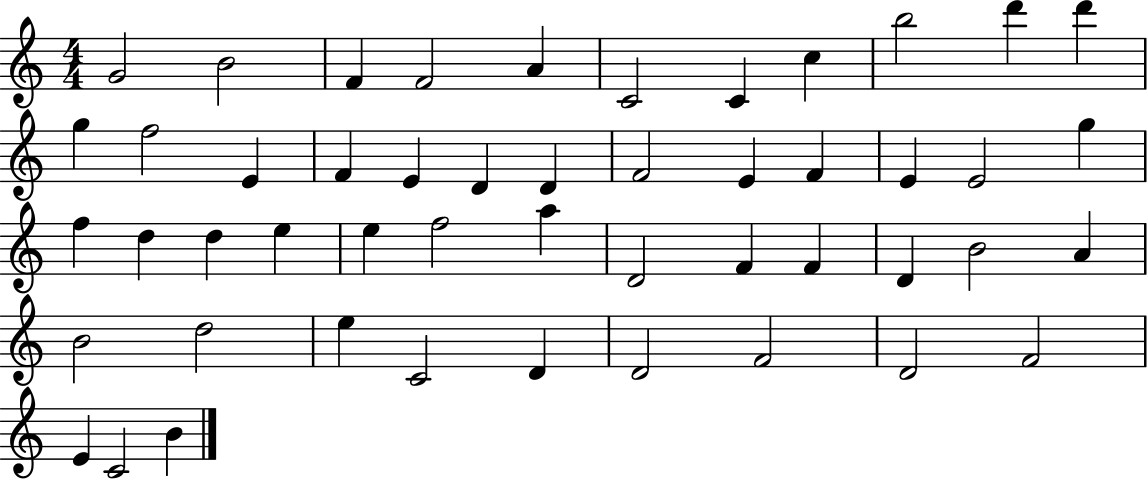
{
  \clef treble
  \numericTimeSignature
  \time 4/4
  \key c \major
  g'2 b'2 | f'4 f'2 a'4 | c'2 c'4 c''4 | b''2 d'''4 d'''4 | \break g''4 f''2 e'4 | f'4 e'4 d'4 d'4 | f'2 e'4 f'4 | e'4 e'2 g''4 | \break f''4 d''4 d''4 e''4 | e''4 f''2 a''4 | d'2 f'4 f'4 | d'4 b'2 a'4 | \break b'2 d''2 | e''4 c'2 d'4 | d'2 f'2 | d'2 f'2 | \break e'4 c'2 b'4 | \bar "|."
}